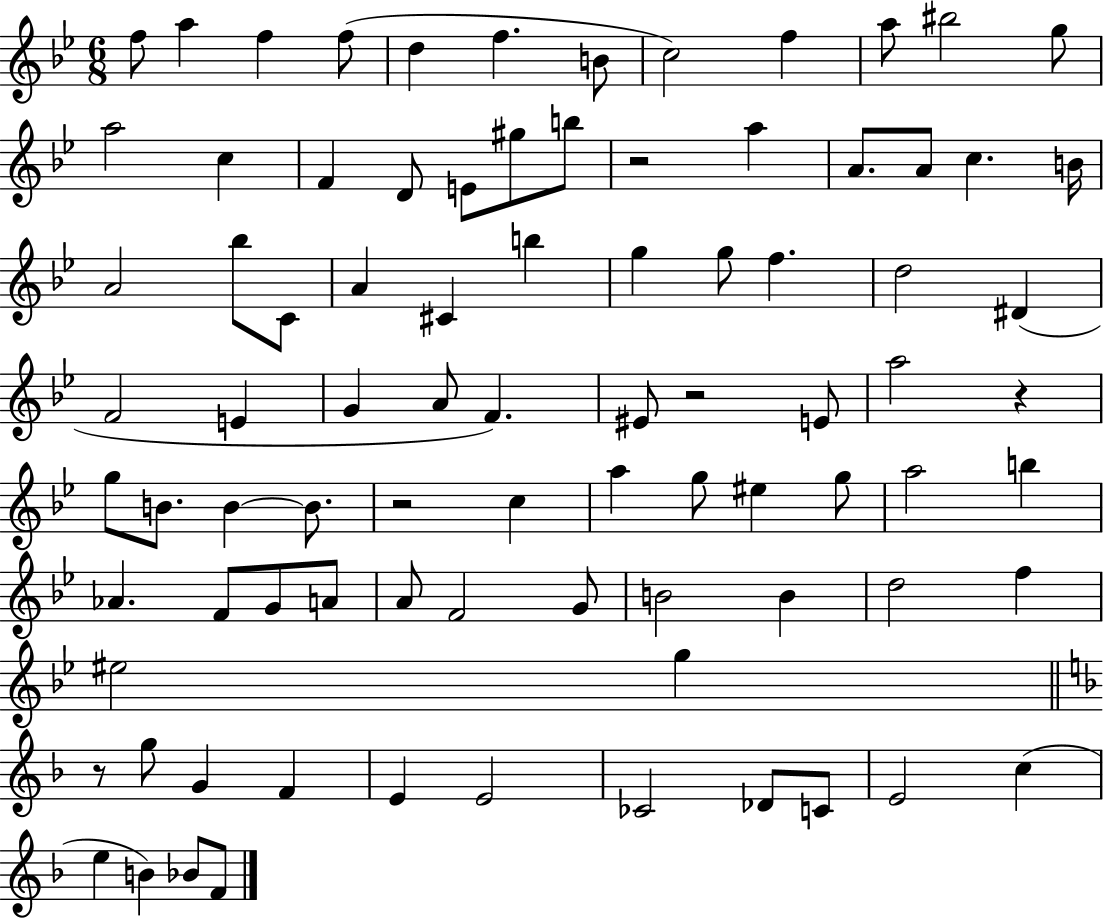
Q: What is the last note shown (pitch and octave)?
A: F4